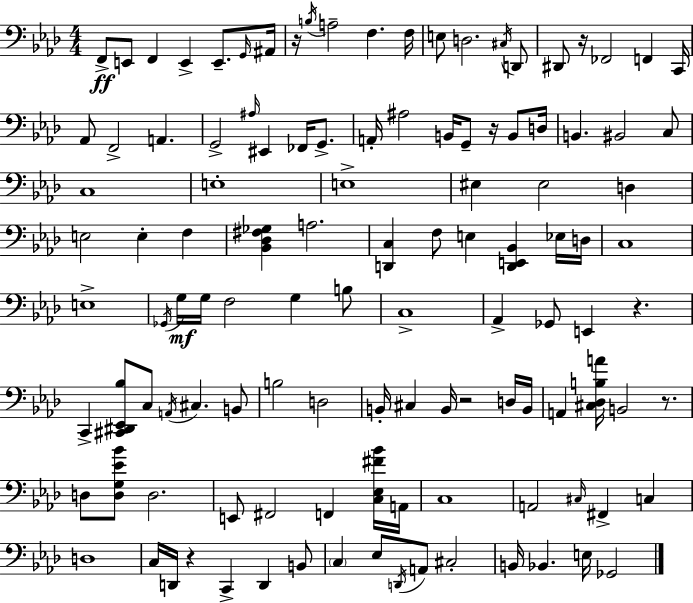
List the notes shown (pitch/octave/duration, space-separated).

F2/e E2/e F2/q E2/q E2/e. {G2/s} A#2/s R/s {B3/s} A3/h F3/q. F3/s E3/e D3/h. {C#3/s} D2/e D#2/e R/s Fb2/h F2/q C2/s Ab2/e F2/h A2/q. G2/h {A#3/s} E#2/q Fb2/s G2/e. A2/s A#3/h B2/s G2/e R/s B2/e D3/s B2/q. B#2/h C3/e C3/w E3/w E3/w E#3/q E#3/h D3/q E3/h E3/q F3/q [Bb2,Db3,F#3,Gb3]/q A3/h. [D2,C3]/q F3/e E3/q [D2,E2,Bb2]/q Eb3/s D3/s C3/w E3/w {Gb2/s} G3/s G3/s F3/h G3/q B3/e C3/w Ab2/q Gb2/e E2/q R/q. C2/q [C#2,D#2,Eb2,Bb3]/e C3/e {A2/s} C#3/q. B2/e B3/h D3/h B2/s C#3/q B2/s R/h D3/s B2/s A2/q [C#3,Db3,B3,A4]/s B2/h R/e. D3/e [D3,G3,Eb4,Bb4]/e D3/h. E2/e F#2/h F2/q [C3,Eb3,F#4,Bb4]/s A2/s C3/w A2/h {C#3/s} F#2/q C3/q D3/w C3/s D2/s R/q C2/q D2/q B2/e C3/q Eb3/e {D2/s} A2/e C#3/h B2/s Bb2/q. E3/s Gb2/h